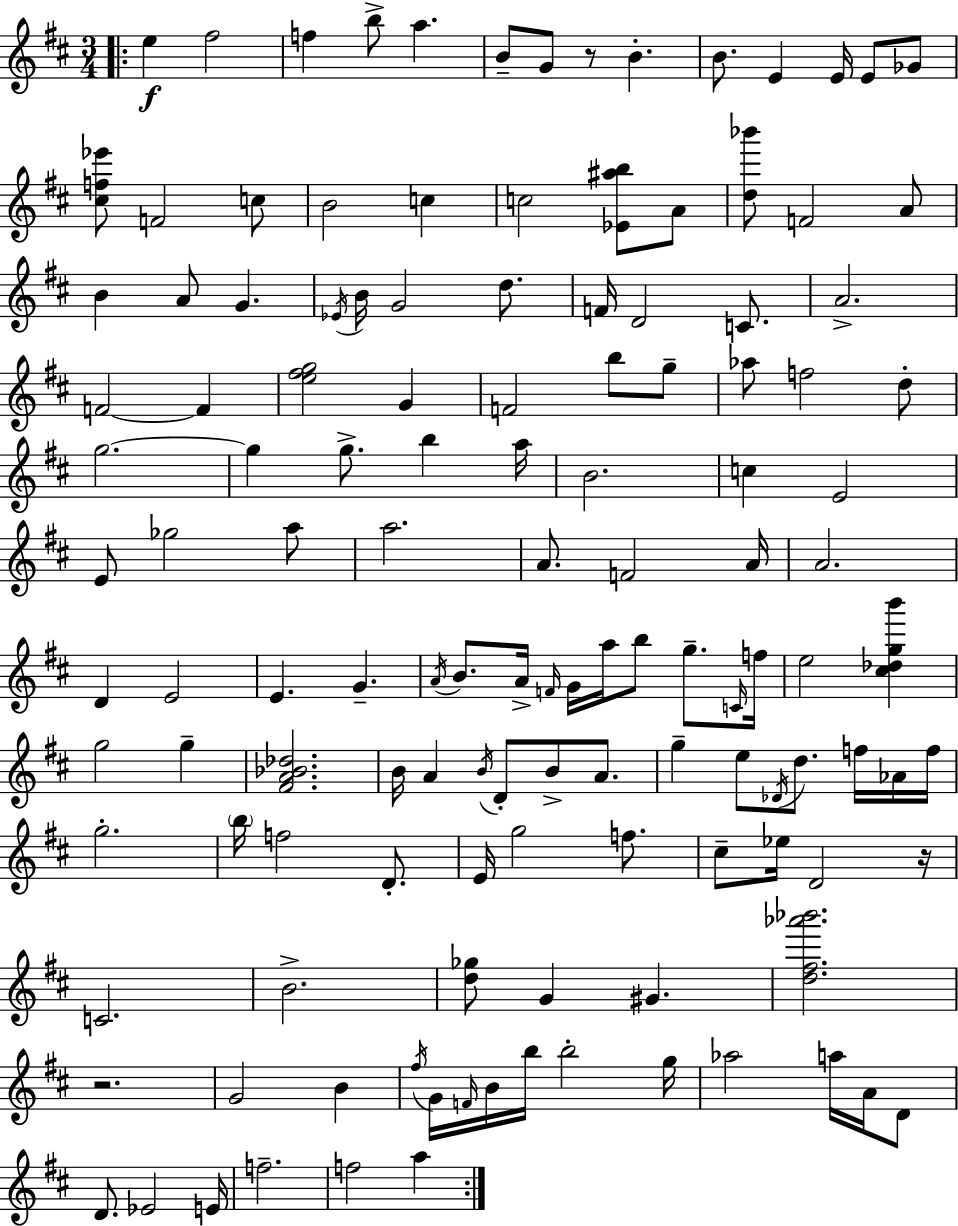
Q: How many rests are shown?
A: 3